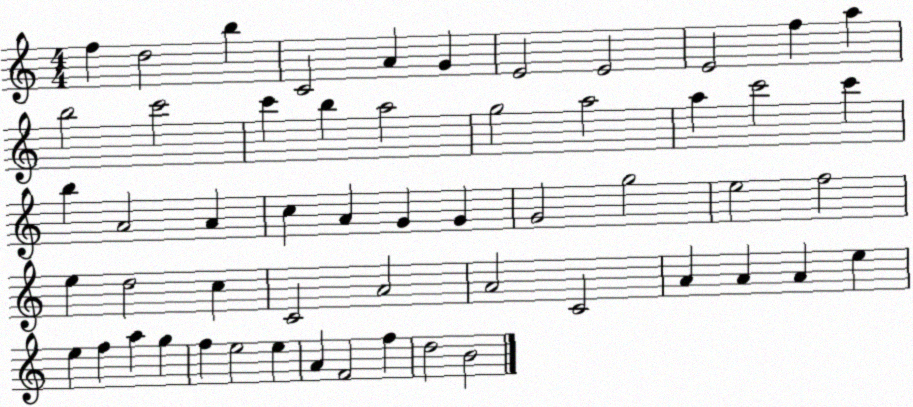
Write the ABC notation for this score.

X:1
T:
M:4/4
L:1/8
K:C
f2 d4 b2 | C4 A2 G2 | E4 E4 | E4 f2 a2 |
b4 c'4 | c'2 b2 a4 | g4 a4 | a2 c'4 c'2 |
b2 A4 A2 | c2 A2 G2 G2 | G4 g4 | e4 f4 |
e2 d4 c2 | C4 A4 | A4 C4 | A2 A2 A2 e2 |
e2 f2 a2 g2 | f2 e4 e2 | A2 F4 f2 | d4 B4 |]